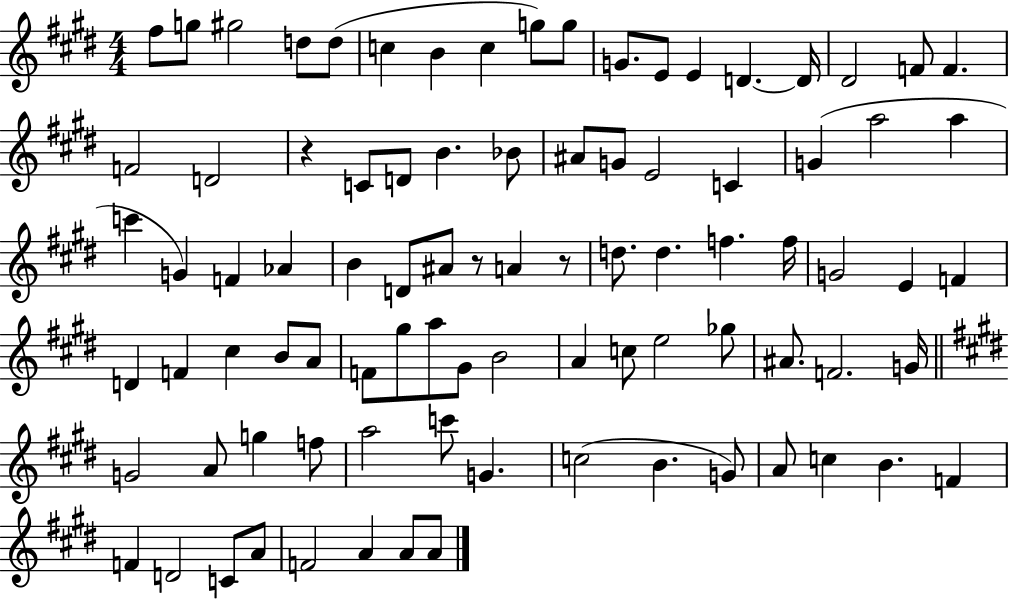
F#5/e G5/e G#5/h D5/e D5/e C5/q B4/q C5/q G5/e G5/e G4/e. E4/e E4/q D4/q. D4/s D#4/h F4/e F4/q. F4/h D4/h R/q C4/e D4/e B4/q. Bb4/e A#4/e G4/e E4/h C4/q G4/q A5/h A5/q C6/q G4/q F4/q Ab4/q B4/q D4/e A#4/e R/e A4/q R/e D5/e. D5/q. F5/q. F5/s G4/h E4/q F4/q D4/q F4/q C#5/q B4/e A4/e F4/e G#5/e A5/e G#4/e B4/h A4/q C5/e E5/h Gb5/e A#4/e. F4/h. G4/s G4/h A4/e G5/q F5/e A5/h C6/e G4/q. C5/h B4/q. G4/e A4/e C5/q B4/q. F4/q F4/q D4/h C4/e A4/e F4/h A4/q A4/e A4/e